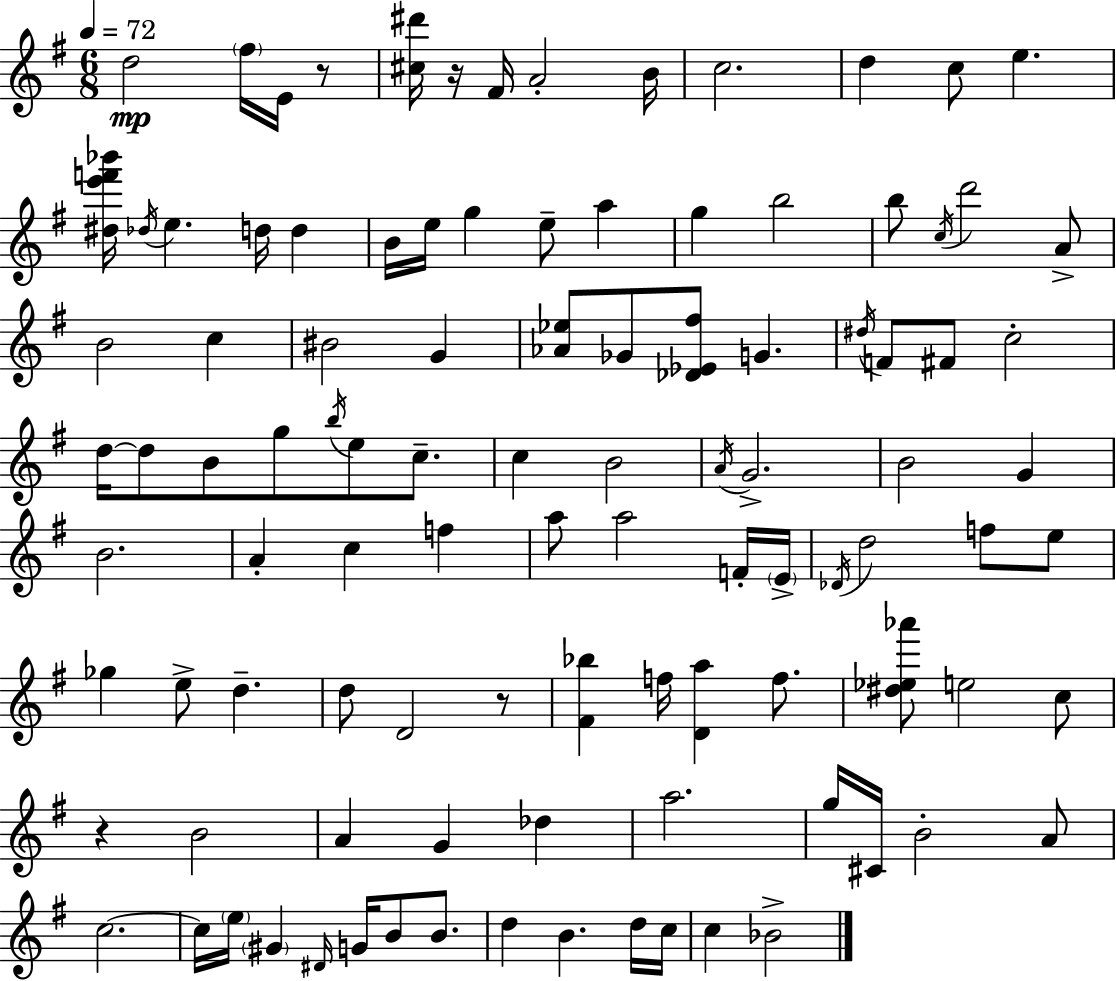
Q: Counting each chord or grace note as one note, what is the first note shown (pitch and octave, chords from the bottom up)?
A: D5